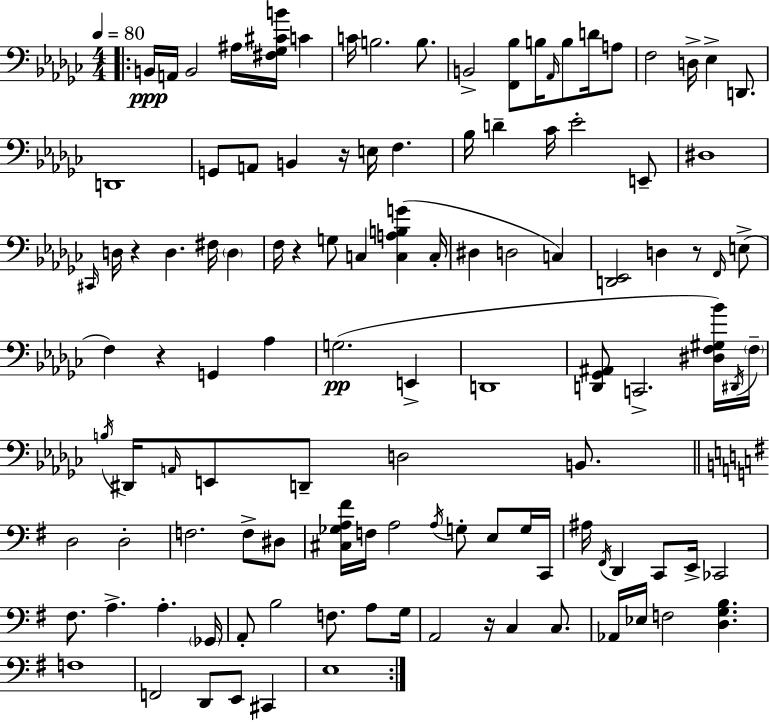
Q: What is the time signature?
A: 4/4